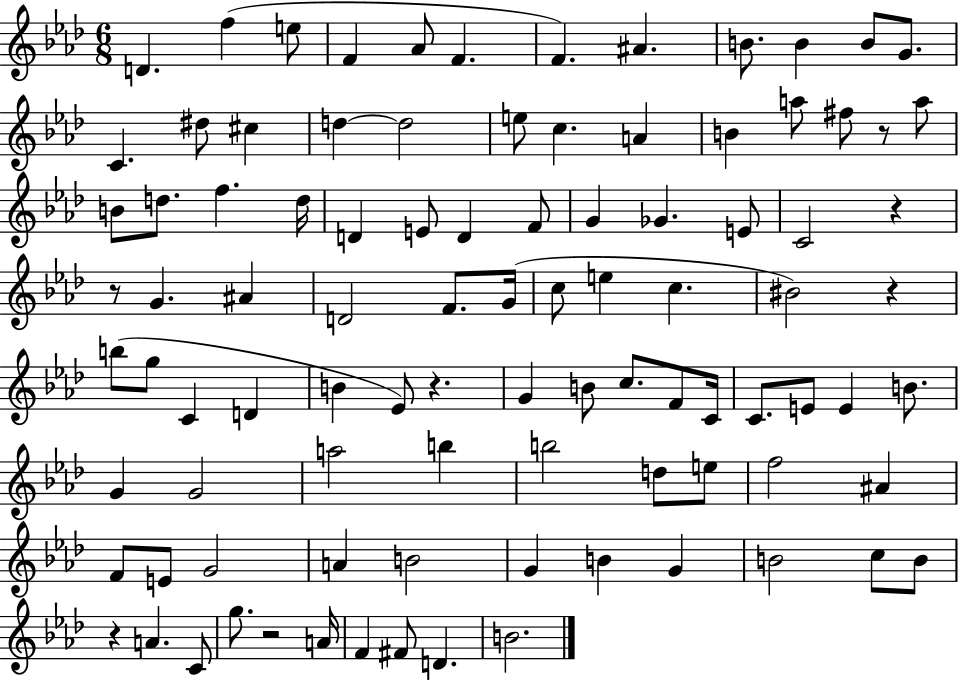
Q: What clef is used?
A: treble